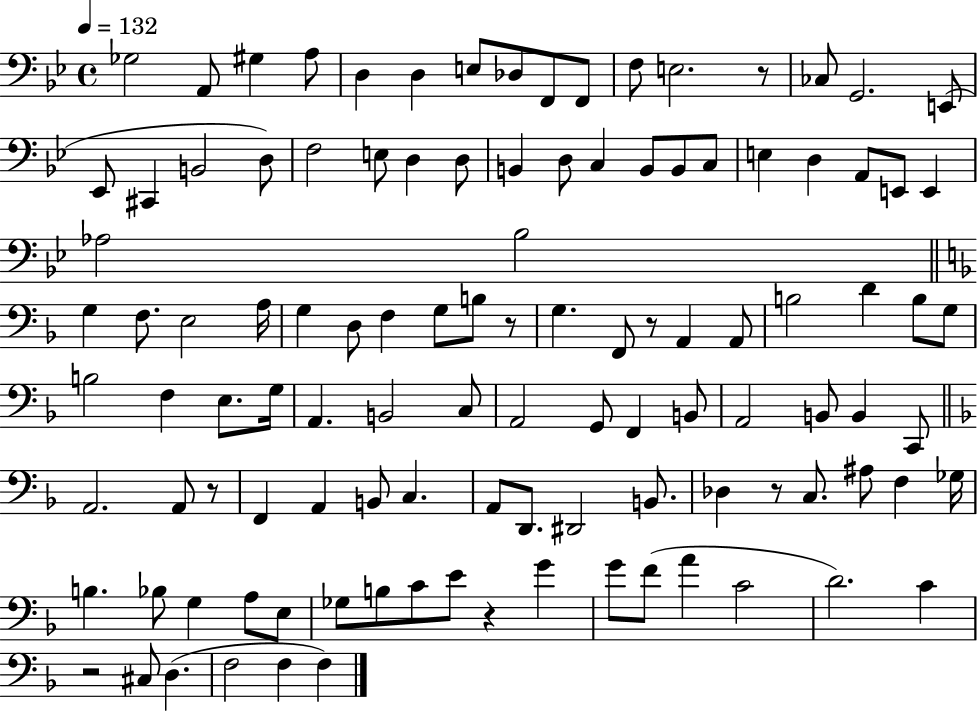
X:1
T:
M:C
L:1/8
Q:1/4=132
K:Bb clef=bass
_G,4 A,, ^G,2 A, | D,2 D,2 =E, _D, F,, F,, | F, =E,6 z | _C, G,,6 (=E,, |
E,, ^C,,2 =B,,4 D,) | F,4 =E, D,2 D, | =B,,2 D, C,2 =B,, =B,, C, | =E,2 D,2 A,, =E,, =E,,2 |
_A,4 B,4 ||
K:Dm clef=bass
G,2 F,3/2 E,4 A,/2 | G,2 D, F,2 G, =B, z | G,3 F,, z A,,2 A,, | =B,4 D2 =B, G, |
=B,4 F,2 E,3/2 G,/2 | A,,3 =B,,4 C, | A,,4 G,, F,,2 =B,, | A,,4 =B,, =B,,2 C,, ||
K:F clef=bass
A,,6 A,, z | F,,2 A,,2 =B,, C,3 | A,, D,,3/2 ^D,,4 =B,,3/2 | _D,2 z C,3/2 ^A, F,2 _G,/2 |
=B,3 _B, G,2 A, E, | _G, =B, C E z2 =G2 | G (F A2 C4 | D6) C2 |
z4 ^C, (D,3 | F,4 F,2 F,2) |]